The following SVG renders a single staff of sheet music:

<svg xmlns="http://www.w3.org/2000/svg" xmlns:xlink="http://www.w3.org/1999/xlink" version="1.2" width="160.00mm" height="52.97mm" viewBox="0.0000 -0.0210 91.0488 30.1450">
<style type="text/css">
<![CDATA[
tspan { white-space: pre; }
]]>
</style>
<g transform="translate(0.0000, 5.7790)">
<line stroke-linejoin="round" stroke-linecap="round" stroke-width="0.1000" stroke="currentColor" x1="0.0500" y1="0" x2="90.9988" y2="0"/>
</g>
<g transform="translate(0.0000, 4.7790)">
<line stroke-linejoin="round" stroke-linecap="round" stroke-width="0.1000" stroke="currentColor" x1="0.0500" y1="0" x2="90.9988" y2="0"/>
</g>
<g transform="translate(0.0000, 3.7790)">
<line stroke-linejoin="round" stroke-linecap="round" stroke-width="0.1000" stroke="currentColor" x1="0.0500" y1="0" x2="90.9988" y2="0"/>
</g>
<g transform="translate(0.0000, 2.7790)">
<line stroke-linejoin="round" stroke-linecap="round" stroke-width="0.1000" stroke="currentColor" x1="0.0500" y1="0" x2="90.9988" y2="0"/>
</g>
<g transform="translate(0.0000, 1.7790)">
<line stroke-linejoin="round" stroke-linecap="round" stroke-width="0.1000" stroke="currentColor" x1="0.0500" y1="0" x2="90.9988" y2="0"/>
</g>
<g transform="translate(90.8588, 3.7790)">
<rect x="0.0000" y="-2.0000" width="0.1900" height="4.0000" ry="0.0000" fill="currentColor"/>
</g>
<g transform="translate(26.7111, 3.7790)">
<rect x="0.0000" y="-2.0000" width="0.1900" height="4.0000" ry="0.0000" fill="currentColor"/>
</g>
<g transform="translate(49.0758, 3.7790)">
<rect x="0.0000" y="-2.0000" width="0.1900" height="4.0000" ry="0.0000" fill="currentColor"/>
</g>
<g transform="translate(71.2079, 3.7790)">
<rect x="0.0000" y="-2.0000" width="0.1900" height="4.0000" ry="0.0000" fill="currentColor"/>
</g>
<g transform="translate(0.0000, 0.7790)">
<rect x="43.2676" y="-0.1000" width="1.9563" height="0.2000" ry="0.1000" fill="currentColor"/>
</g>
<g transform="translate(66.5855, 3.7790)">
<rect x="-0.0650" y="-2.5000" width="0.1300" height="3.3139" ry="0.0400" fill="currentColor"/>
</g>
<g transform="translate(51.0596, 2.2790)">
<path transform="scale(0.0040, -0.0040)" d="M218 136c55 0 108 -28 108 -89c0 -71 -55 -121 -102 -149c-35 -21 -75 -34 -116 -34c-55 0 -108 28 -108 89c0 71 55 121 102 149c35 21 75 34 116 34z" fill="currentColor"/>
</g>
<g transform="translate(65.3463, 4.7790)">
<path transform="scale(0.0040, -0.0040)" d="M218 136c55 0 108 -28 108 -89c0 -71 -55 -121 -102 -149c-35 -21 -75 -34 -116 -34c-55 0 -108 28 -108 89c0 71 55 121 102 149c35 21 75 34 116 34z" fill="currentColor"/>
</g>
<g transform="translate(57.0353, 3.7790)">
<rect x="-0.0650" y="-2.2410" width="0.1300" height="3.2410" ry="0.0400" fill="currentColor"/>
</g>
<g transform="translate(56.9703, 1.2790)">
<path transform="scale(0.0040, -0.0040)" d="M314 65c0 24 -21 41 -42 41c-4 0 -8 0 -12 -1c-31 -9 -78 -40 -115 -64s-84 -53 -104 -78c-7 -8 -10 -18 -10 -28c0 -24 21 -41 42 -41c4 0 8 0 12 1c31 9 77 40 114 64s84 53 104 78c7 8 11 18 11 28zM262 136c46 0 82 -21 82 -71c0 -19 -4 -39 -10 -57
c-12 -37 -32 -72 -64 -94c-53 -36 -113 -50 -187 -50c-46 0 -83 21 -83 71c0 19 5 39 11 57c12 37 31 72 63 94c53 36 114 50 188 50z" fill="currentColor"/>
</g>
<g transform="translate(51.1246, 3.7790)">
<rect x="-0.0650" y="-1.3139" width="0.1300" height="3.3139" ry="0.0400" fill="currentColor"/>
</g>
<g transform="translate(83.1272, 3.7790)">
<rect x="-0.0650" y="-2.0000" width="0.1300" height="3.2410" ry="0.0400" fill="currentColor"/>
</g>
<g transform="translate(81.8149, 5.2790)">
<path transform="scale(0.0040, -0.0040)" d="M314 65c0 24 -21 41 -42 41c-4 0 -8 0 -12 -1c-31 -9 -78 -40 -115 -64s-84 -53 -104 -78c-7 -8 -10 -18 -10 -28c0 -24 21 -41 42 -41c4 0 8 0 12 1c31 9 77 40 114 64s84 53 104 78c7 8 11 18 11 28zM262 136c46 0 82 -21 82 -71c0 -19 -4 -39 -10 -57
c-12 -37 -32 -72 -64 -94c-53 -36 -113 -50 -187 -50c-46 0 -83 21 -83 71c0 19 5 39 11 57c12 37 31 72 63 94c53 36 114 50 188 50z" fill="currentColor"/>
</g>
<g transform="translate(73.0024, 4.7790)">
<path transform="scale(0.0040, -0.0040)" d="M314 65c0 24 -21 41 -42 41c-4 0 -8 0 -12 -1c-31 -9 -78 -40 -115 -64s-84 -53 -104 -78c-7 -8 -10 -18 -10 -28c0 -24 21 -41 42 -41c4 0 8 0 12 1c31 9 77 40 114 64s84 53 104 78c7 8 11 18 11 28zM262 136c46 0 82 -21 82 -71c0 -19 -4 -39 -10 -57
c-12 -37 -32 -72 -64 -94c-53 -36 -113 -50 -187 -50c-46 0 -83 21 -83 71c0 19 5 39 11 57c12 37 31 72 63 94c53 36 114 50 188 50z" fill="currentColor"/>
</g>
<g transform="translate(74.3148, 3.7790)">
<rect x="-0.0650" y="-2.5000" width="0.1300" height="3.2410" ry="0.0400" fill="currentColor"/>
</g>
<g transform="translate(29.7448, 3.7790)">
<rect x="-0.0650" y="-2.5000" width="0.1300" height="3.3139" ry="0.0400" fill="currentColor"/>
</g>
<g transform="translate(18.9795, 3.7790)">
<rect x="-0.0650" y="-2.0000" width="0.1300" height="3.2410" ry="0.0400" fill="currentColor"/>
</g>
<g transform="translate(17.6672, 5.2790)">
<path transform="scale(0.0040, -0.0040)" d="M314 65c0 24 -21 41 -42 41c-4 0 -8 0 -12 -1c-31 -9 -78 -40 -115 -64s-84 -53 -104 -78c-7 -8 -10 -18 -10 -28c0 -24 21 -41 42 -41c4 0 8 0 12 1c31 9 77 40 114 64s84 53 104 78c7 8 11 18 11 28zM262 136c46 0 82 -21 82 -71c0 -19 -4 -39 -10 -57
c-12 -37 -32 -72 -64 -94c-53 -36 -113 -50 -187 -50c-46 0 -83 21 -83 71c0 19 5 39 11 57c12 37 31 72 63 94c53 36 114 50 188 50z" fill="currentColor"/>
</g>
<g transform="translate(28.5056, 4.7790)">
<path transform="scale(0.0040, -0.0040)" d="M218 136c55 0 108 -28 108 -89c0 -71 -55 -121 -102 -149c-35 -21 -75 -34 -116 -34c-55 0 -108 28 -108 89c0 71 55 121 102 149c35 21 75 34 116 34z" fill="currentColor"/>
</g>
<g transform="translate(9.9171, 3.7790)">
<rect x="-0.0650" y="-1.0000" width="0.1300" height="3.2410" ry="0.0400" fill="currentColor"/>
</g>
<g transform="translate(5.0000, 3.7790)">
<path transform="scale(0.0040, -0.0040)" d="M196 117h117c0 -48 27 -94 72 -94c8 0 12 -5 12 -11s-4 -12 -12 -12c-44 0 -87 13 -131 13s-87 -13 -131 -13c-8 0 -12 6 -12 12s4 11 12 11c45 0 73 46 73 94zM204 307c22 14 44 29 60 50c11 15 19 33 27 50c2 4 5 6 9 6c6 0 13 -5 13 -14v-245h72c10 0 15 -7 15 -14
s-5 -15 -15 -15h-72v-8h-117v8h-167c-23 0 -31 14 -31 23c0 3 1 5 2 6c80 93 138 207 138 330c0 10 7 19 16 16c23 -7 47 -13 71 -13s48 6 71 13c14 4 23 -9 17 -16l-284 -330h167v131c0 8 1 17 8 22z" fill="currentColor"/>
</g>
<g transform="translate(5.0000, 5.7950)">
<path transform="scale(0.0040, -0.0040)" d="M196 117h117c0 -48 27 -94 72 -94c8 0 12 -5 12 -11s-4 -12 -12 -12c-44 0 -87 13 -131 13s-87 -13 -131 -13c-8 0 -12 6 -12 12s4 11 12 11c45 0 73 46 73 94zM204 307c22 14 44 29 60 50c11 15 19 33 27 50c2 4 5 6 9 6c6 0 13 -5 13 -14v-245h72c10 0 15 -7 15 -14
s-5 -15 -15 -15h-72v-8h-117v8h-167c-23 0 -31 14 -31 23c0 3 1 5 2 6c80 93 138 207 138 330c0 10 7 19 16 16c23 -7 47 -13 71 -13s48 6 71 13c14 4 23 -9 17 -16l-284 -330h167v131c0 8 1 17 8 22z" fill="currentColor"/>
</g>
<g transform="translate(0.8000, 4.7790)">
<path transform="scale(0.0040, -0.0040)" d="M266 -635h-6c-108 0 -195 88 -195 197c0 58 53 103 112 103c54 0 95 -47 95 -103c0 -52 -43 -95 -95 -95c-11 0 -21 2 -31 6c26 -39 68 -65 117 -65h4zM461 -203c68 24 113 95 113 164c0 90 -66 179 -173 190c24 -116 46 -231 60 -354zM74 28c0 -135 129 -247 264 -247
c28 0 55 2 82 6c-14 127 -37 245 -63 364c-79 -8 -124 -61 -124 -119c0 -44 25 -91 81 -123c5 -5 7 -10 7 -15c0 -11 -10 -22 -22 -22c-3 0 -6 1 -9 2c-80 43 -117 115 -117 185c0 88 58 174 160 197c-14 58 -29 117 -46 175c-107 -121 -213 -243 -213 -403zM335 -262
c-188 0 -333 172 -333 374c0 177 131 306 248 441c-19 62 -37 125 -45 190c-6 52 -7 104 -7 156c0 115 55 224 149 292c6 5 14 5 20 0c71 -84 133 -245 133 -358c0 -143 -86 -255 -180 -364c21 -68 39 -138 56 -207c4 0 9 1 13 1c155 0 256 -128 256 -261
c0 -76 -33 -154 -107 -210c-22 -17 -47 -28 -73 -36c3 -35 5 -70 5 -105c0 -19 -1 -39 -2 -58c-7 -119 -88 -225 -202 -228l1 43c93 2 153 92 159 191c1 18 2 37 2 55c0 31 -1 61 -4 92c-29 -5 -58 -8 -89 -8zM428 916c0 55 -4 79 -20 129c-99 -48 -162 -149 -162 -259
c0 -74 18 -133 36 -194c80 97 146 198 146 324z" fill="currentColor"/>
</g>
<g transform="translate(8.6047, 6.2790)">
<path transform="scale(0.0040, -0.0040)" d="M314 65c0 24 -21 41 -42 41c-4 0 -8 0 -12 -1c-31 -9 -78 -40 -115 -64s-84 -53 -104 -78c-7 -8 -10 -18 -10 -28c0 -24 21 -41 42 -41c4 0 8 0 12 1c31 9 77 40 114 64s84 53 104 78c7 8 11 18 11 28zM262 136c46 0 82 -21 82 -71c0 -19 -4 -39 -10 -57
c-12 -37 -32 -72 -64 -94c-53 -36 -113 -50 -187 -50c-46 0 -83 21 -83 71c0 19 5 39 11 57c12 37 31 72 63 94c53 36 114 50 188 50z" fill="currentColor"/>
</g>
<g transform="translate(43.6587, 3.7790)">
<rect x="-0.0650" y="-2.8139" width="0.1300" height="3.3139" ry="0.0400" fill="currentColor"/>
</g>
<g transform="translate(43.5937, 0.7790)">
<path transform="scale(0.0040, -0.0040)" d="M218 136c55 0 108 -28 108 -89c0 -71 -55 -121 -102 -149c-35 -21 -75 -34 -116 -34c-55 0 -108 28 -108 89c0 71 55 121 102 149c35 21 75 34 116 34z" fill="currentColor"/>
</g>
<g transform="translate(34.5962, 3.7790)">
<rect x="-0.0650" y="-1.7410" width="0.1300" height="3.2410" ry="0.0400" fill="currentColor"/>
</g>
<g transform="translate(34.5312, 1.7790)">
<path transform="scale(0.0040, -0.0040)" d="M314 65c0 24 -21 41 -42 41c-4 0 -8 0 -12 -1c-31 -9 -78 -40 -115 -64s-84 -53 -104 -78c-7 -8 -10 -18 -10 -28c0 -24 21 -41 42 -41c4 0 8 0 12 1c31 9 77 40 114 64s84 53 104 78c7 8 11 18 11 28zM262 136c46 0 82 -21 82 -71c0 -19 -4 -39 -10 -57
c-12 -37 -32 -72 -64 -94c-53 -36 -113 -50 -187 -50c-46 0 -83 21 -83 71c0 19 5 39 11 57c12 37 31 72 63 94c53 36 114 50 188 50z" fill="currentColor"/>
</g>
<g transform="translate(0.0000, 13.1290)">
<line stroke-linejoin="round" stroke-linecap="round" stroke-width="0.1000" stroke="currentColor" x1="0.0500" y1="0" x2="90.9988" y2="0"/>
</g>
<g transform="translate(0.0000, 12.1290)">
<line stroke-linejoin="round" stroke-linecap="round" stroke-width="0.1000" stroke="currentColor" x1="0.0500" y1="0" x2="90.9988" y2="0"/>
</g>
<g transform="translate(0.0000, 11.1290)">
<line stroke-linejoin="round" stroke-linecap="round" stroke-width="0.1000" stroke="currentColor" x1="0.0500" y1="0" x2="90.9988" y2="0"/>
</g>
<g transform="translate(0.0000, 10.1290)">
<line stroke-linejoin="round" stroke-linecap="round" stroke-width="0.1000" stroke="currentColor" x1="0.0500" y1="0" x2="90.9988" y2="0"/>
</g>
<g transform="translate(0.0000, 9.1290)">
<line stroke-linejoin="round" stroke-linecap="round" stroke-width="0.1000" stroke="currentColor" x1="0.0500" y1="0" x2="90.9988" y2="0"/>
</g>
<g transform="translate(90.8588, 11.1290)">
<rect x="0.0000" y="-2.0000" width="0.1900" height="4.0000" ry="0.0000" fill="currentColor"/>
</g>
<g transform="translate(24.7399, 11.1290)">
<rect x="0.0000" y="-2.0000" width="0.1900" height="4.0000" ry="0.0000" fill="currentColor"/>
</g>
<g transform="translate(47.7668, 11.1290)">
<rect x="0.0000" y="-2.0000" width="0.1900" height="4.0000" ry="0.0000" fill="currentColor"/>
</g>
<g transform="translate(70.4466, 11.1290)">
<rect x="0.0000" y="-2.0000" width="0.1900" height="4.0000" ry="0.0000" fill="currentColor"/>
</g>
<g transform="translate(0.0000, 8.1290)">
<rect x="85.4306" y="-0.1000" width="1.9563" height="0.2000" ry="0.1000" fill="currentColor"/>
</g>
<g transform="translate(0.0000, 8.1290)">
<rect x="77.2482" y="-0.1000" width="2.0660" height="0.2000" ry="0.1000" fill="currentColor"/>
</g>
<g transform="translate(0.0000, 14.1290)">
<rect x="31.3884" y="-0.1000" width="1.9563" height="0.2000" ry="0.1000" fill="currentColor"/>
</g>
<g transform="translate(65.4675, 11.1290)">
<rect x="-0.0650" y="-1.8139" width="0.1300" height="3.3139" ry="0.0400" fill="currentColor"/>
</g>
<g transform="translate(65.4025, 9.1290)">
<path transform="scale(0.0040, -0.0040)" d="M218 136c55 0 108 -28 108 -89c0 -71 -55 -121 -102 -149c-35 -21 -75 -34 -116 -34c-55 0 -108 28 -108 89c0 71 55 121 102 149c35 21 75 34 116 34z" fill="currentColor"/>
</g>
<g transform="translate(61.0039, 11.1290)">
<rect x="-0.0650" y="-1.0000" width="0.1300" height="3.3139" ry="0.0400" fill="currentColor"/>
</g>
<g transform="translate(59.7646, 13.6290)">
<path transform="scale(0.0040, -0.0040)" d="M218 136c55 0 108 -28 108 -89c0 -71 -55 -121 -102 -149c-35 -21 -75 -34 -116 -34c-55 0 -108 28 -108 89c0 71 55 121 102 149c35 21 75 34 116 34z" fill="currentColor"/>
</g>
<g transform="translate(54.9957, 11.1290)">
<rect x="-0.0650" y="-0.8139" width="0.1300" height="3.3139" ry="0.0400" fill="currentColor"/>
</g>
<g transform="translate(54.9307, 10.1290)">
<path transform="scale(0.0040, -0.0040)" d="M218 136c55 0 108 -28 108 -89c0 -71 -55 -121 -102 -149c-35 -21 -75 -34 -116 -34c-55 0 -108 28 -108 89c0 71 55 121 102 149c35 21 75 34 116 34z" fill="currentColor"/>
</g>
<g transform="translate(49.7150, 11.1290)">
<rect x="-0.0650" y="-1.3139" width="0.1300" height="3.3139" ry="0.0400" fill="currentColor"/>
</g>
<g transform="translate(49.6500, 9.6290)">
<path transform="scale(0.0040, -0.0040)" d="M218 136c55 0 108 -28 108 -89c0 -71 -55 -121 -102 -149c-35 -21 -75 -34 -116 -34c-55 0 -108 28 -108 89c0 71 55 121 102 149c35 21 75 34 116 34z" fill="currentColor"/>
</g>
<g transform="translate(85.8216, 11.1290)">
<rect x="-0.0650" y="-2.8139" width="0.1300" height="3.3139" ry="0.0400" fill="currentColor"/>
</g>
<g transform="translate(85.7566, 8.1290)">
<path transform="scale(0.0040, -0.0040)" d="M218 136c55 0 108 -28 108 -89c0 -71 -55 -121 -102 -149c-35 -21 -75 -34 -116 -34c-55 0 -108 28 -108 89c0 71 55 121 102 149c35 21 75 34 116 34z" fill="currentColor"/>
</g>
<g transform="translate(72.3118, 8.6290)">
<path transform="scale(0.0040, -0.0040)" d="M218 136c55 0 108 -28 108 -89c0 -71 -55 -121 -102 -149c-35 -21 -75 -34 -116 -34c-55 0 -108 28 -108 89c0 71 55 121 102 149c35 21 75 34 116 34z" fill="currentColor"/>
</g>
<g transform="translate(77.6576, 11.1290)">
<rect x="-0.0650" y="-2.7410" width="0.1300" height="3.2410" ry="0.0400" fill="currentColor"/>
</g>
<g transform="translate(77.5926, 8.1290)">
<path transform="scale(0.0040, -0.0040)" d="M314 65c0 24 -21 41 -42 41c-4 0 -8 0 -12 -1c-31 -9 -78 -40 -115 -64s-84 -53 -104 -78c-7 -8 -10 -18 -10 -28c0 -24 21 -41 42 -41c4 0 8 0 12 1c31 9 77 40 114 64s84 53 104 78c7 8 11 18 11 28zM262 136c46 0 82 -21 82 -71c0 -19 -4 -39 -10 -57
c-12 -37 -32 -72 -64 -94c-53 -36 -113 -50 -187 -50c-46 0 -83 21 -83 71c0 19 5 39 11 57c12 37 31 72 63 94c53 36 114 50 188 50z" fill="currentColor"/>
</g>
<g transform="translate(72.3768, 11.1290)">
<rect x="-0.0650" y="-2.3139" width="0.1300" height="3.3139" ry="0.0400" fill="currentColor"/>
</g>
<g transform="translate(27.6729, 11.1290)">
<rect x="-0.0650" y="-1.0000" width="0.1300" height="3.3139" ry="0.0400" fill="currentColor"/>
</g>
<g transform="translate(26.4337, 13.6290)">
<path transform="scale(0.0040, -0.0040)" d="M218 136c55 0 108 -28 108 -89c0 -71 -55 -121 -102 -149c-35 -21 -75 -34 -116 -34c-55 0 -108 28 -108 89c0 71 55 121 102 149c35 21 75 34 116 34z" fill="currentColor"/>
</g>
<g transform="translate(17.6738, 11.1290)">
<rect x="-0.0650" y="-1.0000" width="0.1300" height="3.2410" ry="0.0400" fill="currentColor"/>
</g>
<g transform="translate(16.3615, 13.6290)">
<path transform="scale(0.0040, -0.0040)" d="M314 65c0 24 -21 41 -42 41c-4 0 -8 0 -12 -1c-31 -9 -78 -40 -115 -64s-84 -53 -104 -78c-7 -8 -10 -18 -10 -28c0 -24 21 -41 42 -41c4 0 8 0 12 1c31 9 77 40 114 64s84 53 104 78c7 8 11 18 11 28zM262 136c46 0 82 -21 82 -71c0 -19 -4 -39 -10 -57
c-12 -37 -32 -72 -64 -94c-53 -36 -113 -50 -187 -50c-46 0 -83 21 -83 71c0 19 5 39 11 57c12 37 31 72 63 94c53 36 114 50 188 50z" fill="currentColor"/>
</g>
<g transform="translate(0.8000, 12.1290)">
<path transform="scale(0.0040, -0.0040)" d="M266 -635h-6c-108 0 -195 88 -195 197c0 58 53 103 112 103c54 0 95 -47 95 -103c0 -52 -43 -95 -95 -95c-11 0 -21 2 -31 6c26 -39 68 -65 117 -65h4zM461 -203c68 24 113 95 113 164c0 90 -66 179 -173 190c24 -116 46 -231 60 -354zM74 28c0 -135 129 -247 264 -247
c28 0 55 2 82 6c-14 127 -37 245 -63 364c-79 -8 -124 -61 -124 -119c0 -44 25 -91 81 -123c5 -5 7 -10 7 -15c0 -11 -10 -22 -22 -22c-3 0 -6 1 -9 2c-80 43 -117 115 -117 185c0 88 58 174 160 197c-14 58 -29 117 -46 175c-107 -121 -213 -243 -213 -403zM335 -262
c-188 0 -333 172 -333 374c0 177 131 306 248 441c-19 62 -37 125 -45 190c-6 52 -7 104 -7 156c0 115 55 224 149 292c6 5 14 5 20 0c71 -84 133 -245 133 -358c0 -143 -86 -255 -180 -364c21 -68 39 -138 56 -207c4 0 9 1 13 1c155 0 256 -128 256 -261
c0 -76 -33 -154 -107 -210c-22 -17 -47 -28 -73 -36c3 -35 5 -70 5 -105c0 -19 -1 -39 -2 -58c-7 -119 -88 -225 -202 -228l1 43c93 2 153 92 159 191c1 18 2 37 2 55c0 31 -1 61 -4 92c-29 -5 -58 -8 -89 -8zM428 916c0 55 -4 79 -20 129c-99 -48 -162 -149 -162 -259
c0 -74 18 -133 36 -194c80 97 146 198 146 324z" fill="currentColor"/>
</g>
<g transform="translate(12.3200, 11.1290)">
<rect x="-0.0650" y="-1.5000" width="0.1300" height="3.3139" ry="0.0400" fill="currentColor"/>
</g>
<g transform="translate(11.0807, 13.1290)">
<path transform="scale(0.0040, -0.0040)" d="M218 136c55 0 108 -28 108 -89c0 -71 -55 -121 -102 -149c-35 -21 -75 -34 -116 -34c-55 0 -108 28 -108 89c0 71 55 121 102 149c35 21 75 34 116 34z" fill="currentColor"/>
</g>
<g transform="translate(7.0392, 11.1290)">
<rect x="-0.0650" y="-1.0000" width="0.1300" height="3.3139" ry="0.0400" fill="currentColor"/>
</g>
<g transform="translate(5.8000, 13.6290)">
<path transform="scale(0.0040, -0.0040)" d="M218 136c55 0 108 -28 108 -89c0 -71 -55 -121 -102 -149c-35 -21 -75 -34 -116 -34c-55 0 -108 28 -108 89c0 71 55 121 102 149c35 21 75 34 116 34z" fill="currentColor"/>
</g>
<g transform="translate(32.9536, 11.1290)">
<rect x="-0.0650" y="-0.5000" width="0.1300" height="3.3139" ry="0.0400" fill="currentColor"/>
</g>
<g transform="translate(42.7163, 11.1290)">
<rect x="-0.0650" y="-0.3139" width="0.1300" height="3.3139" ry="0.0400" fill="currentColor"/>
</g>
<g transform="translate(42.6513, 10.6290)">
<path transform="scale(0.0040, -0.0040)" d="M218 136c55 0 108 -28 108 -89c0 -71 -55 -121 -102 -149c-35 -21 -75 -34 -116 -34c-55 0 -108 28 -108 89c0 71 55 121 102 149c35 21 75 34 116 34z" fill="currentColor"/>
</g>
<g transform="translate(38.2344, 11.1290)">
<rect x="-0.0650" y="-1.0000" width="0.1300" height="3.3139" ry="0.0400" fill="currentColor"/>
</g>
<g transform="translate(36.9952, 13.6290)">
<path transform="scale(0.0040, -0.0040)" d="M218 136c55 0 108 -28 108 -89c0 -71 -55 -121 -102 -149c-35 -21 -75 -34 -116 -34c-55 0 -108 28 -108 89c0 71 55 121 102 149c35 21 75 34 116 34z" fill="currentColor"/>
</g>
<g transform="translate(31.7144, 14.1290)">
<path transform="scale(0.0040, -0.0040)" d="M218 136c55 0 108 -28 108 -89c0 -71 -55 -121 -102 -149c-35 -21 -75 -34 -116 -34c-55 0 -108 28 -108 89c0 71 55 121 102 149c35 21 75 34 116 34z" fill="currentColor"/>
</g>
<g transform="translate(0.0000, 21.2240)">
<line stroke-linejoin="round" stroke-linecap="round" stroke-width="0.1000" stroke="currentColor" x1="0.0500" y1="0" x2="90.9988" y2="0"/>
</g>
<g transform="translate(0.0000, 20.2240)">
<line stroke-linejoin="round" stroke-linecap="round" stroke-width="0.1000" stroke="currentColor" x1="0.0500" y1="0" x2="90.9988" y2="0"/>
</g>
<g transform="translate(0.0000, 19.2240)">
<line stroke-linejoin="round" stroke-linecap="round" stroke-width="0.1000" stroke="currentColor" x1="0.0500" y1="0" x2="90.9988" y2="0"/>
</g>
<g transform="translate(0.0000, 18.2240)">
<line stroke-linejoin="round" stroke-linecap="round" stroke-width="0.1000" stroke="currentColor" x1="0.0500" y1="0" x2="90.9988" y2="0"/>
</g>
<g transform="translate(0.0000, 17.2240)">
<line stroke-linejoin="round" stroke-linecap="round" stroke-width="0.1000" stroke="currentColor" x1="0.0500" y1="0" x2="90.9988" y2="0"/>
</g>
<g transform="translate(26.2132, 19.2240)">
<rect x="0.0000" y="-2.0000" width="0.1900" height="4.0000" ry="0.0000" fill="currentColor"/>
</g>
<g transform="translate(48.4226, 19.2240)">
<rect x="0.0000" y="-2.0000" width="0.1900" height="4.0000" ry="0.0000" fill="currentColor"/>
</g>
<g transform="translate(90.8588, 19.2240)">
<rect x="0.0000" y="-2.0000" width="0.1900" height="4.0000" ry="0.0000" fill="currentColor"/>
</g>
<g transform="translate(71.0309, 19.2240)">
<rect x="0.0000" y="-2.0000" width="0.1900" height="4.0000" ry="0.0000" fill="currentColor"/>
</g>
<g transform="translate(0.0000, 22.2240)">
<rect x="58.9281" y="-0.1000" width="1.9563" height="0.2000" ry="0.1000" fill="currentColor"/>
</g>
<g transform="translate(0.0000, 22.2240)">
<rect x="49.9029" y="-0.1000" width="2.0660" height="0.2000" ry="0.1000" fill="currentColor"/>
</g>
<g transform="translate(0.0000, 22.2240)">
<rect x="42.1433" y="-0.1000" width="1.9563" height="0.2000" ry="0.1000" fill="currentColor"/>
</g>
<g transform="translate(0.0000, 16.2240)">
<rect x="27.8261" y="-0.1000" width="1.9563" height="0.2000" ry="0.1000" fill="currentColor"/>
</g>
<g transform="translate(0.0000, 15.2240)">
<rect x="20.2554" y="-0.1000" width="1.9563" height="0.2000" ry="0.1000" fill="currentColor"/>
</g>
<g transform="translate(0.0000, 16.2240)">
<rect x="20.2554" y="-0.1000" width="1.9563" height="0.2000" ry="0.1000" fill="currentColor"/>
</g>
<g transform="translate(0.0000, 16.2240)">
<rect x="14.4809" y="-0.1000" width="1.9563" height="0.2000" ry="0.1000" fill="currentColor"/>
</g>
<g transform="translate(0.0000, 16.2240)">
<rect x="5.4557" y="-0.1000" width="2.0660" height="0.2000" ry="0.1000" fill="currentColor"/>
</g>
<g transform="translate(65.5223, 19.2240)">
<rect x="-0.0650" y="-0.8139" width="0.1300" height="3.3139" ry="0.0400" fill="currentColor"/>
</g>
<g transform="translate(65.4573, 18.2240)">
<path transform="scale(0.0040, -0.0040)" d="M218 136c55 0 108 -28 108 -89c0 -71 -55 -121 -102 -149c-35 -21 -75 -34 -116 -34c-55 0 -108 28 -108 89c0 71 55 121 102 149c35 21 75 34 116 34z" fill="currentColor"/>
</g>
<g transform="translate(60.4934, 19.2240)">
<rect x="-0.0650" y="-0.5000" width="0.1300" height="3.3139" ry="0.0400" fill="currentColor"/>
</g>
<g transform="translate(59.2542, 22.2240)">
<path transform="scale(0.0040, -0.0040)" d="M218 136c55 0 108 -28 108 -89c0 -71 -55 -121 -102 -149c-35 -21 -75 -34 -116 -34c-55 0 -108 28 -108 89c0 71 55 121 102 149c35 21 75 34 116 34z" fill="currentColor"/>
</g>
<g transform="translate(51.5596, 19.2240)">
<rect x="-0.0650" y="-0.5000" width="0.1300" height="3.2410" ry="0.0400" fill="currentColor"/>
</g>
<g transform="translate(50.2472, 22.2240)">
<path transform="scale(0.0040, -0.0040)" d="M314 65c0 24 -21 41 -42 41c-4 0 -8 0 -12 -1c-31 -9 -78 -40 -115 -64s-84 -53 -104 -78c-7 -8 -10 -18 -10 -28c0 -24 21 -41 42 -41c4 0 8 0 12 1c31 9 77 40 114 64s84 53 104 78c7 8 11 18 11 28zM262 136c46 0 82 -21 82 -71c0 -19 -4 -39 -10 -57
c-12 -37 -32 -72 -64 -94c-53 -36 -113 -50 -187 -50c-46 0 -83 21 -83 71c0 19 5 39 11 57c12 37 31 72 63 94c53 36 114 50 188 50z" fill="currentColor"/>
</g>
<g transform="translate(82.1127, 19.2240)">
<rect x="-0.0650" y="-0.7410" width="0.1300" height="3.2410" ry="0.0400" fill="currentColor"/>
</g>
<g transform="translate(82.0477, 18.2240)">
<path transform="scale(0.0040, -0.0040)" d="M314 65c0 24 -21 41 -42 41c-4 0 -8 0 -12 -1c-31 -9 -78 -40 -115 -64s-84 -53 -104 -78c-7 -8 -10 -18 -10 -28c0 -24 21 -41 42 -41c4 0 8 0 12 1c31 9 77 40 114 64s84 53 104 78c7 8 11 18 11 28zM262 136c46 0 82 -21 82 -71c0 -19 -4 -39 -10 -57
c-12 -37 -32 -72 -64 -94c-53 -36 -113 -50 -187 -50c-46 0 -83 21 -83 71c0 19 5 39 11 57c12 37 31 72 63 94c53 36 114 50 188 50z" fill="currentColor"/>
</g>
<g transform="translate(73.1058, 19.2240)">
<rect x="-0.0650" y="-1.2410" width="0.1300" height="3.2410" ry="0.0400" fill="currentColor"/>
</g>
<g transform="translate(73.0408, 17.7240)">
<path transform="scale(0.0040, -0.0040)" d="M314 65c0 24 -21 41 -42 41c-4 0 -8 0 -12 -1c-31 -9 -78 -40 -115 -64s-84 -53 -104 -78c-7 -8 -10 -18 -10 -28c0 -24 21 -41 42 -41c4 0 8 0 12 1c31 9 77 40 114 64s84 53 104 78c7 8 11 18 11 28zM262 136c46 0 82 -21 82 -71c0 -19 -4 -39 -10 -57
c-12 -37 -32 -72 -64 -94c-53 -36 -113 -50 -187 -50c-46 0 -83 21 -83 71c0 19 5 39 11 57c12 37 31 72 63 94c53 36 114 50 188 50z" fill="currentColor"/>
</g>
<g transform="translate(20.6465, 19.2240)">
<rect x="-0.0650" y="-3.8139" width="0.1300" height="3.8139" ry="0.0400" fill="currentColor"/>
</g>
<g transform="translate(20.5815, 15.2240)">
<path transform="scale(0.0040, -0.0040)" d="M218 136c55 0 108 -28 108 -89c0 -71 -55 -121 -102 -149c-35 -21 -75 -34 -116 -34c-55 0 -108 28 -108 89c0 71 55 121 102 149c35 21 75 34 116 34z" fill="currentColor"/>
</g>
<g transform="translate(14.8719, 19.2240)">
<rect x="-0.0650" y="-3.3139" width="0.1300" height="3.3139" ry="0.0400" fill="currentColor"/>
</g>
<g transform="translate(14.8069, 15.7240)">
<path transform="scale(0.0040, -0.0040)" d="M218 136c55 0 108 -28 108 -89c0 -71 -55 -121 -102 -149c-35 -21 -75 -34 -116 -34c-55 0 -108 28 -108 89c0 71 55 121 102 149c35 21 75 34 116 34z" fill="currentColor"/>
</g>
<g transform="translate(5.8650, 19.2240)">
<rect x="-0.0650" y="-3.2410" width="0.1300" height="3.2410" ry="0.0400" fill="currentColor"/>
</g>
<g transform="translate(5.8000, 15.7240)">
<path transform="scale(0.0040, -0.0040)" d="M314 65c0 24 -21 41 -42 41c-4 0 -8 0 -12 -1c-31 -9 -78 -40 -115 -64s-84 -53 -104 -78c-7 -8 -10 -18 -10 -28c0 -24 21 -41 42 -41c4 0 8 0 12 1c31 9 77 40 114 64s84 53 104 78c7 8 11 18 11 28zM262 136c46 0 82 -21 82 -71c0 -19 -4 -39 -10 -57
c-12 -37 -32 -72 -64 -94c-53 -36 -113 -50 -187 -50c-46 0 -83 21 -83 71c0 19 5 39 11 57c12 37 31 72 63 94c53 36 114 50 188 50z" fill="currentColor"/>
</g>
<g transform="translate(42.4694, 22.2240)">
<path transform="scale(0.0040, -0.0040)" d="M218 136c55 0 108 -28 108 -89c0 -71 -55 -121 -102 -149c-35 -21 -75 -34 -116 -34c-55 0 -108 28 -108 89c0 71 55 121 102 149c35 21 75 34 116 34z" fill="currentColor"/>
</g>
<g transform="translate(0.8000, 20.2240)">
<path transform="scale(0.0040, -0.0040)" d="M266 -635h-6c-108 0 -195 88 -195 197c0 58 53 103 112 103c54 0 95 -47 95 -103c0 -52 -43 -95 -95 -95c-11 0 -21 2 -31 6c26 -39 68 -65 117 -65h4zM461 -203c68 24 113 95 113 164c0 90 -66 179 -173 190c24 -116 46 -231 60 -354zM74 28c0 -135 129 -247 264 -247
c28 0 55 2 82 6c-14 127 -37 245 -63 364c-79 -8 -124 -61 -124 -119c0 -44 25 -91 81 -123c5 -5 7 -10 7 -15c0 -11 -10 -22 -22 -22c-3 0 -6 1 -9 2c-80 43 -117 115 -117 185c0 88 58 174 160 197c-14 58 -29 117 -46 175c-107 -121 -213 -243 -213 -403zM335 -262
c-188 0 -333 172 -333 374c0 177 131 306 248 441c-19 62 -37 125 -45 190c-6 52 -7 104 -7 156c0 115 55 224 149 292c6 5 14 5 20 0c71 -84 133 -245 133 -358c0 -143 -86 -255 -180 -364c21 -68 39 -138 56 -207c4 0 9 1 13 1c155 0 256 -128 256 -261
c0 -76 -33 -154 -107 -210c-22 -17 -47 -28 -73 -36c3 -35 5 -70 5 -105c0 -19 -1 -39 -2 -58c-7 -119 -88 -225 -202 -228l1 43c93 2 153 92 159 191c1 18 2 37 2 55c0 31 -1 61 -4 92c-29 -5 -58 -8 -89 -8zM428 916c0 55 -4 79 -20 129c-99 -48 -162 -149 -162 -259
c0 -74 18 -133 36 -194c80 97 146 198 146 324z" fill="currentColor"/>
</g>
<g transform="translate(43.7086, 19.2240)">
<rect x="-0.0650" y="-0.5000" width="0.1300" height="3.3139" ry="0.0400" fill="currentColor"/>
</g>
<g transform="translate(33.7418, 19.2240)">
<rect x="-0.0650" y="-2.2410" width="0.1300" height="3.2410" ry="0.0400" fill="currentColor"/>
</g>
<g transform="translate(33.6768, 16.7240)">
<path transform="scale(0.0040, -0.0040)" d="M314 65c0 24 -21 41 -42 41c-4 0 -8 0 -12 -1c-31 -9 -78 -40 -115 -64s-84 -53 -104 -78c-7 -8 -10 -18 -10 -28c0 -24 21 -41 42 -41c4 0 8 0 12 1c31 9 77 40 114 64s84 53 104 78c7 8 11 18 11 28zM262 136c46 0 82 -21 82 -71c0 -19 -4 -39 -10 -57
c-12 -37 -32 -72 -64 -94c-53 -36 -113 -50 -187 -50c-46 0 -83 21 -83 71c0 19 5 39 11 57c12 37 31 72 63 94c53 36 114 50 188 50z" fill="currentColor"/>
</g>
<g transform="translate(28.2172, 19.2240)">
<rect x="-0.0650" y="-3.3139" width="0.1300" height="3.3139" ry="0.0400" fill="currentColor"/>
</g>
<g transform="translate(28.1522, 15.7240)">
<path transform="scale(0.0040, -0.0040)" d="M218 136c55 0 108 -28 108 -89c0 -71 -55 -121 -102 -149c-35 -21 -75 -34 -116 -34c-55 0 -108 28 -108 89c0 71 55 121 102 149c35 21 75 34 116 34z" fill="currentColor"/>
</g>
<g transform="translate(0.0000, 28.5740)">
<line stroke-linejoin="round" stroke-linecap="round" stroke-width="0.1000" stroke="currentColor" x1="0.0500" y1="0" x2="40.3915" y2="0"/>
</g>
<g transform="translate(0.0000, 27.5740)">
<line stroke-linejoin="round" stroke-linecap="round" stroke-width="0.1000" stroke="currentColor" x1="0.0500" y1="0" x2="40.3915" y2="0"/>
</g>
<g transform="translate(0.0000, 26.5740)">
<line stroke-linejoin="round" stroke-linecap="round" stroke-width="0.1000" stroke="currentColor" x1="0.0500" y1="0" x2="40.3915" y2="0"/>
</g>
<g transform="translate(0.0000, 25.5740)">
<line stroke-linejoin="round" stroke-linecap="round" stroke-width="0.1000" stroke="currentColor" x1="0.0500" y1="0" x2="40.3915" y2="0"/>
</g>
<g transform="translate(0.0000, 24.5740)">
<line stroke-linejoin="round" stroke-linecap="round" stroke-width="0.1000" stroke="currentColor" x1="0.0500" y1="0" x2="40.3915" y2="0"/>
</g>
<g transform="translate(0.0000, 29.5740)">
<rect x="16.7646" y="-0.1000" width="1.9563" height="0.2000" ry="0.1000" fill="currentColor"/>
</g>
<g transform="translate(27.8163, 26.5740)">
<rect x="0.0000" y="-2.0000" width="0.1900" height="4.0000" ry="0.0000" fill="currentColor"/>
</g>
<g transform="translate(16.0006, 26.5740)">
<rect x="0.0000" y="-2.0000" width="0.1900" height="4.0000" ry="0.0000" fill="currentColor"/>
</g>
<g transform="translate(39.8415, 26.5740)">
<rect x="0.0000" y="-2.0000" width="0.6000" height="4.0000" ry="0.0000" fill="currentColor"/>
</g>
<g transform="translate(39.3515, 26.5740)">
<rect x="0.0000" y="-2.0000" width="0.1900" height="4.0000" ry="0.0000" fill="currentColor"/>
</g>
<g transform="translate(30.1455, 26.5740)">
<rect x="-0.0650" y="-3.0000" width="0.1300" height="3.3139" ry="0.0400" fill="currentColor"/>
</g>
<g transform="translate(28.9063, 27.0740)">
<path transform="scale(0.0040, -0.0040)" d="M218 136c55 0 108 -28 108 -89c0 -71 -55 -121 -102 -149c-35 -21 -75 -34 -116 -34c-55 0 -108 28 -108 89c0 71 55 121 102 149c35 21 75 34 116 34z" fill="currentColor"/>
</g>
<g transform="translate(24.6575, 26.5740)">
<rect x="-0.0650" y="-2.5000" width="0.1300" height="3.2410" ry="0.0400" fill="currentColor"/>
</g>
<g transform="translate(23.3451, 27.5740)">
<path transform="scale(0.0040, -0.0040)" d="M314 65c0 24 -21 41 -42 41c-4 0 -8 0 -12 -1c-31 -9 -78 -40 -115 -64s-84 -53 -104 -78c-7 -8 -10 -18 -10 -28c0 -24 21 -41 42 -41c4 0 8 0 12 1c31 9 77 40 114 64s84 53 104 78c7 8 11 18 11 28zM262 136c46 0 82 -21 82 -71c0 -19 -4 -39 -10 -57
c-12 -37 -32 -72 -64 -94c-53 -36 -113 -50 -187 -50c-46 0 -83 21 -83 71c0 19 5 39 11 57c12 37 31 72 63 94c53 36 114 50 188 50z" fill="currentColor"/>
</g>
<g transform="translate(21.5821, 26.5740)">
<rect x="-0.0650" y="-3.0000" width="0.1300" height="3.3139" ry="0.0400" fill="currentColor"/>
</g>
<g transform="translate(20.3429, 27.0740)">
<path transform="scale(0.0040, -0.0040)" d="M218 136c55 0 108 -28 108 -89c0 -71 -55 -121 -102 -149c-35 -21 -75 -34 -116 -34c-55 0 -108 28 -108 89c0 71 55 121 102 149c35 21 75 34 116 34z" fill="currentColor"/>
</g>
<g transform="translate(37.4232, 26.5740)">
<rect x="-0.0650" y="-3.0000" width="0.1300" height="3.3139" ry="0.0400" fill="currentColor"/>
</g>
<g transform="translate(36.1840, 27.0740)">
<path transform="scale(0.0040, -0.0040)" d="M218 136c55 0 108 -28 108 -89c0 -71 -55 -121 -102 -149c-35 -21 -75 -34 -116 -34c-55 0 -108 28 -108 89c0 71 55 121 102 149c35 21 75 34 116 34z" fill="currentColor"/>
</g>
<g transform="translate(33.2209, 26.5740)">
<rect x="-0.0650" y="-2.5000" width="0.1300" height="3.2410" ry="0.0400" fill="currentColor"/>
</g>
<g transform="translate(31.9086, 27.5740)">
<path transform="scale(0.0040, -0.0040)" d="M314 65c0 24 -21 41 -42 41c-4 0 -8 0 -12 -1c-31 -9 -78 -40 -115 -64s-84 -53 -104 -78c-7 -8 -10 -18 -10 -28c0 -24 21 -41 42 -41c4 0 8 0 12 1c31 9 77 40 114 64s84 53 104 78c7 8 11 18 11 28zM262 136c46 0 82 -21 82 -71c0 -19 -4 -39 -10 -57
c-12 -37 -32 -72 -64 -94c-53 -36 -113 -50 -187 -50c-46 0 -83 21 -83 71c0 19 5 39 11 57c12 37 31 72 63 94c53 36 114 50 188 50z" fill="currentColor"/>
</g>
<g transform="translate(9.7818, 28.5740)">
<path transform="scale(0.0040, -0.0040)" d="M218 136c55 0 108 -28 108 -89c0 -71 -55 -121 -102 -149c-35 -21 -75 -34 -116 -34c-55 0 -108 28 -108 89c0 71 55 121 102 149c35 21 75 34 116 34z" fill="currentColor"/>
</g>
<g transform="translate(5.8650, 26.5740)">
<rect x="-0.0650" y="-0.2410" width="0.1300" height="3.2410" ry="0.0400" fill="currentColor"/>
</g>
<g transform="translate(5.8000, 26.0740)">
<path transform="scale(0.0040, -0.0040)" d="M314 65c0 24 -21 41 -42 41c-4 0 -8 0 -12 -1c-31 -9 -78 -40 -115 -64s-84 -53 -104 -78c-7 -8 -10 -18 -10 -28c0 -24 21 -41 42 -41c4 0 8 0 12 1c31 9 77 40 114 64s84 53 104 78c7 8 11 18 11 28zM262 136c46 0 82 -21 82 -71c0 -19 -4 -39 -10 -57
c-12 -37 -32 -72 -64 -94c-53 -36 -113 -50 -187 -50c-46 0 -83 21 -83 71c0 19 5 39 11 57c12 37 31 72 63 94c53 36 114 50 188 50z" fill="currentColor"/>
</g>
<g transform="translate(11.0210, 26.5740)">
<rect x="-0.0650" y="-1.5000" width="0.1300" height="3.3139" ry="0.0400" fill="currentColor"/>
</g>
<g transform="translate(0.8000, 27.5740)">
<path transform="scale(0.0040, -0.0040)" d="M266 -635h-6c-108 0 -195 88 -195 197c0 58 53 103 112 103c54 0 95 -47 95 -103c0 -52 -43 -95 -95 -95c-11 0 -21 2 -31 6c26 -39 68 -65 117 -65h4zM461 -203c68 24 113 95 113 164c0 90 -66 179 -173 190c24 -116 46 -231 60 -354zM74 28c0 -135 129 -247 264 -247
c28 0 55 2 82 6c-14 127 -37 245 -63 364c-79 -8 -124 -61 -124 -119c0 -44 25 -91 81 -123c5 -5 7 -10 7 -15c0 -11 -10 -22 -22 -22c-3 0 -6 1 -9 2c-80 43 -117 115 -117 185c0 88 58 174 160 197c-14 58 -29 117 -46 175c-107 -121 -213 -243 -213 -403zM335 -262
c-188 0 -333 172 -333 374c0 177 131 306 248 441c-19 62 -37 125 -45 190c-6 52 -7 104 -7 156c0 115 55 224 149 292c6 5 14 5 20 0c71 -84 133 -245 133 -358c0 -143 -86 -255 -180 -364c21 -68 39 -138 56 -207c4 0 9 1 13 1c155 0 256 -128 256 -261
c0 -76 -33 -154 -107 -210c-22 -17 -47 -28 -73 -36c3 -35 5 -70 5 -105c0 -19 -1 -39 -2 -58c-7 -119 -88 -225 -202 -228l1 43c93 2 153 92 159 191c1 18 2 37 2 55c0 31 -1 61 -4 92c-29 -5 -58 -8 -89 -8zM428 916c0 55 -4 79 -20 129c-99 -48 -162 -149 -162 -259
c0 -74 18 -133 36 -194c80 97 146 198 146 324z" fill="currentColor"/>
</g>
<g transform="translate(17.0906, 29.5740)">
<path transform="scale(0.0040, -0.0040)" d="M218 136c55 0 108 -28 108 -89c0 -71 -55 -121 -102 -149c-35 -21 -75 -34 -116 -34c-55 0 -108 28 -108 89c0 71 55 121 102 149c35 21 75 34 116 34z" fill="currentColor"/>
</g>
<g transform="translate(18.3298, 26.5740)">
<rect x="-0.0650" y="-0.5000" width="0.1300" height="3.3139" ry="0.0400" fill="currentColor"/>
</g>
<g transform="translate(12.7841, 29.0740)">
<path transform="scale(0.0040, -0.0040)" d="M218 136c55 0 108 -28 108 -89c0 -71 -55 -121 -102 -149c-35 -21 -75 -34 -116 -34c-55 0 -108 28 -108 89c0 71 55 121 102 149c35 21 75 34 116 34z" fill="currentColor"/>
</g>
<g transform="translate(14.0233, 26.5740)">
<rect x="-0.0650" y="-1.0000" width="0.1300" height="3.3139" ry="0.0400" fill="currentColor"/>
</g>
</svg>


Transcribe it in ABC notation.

X:1
T:
M:4/4
L:1/8
K:C
D4 F4 | G2 f4 a2 | e2 g4 G2 | G4 F4 |
D2 E2 D4 | D2 C2 D2 c2 | e2 d2 D2 f2 | g2 a4 a2 |
b4 b2 c'2 | b2 g4 C2 | C4 C2 d2 | e4 d4 |
c4 E2 D2 | C2 A2 G4 | A2 G4 A2 |]